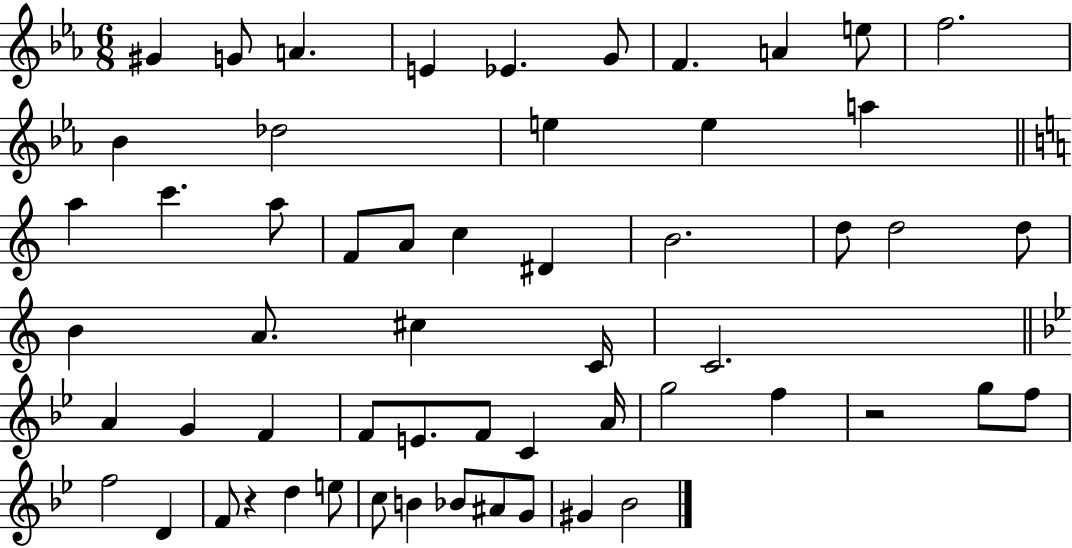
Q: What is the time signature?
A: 6/8